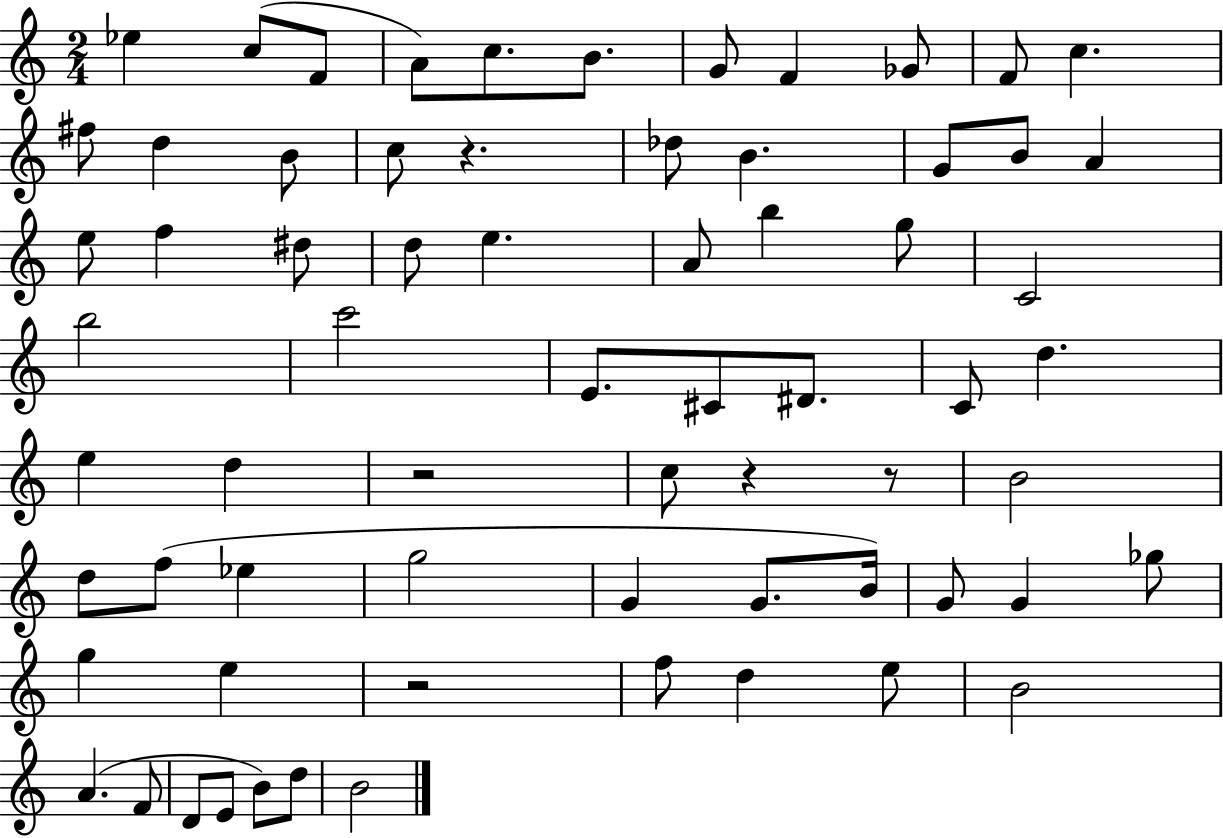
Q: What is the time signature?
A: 2/4